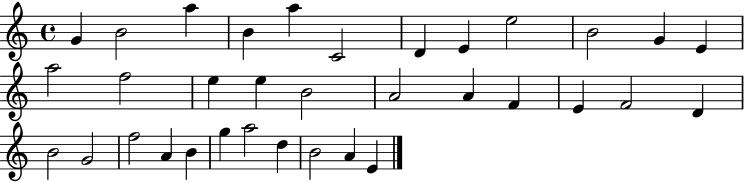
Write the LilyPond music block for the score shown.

{
  \clef treble
  \time 4/4
  \defaultTimeSignature
  \key c \major
  g'4 b'2 a''4 | b'4 a''4 c'2 | d'4 e'4 e''2 | b'2 g'4 e'4 | \break a''2 f''2 | e''4 e''4 b'2 | a'2 a'4 f'4 | e'4 f'2 d'4 | \break b'2 g'2 | f''2 a'4 b'4 | g''4 a''2 d''4 | b'2 a'4 e'4 | \break \bar "|."
}